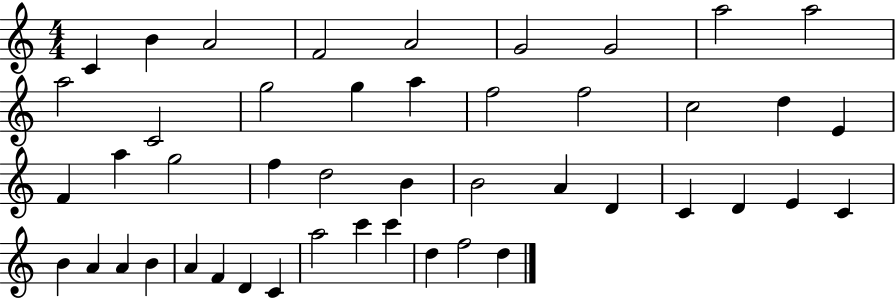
C4/q B4/q A4/h F4/h A4/h G4/h G4/h A5/h A5/h A5/h C4/h G5/h G5/q A5/q F5/h F5/h C5/h D5/q E4/q F4/q A5/q G5/h F5/q D5/h B4/q B4/h A4/q D4/q C4/q D4/q E4/q C4/q B4/q A4/q A4/q B4/q A4/q F4/q D4/q C4/q A5/h C6/q C6/q D5/q F5/h D5/q